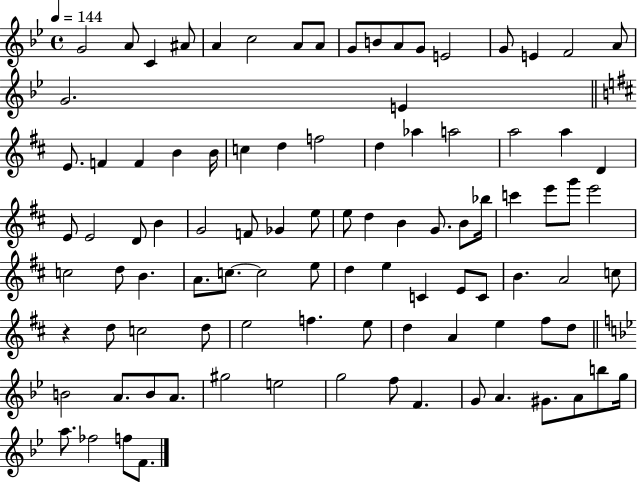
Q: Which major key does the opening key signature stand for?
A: Bb major